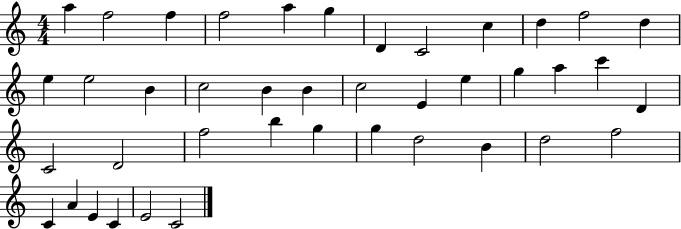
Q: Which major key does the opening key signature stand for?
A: C major